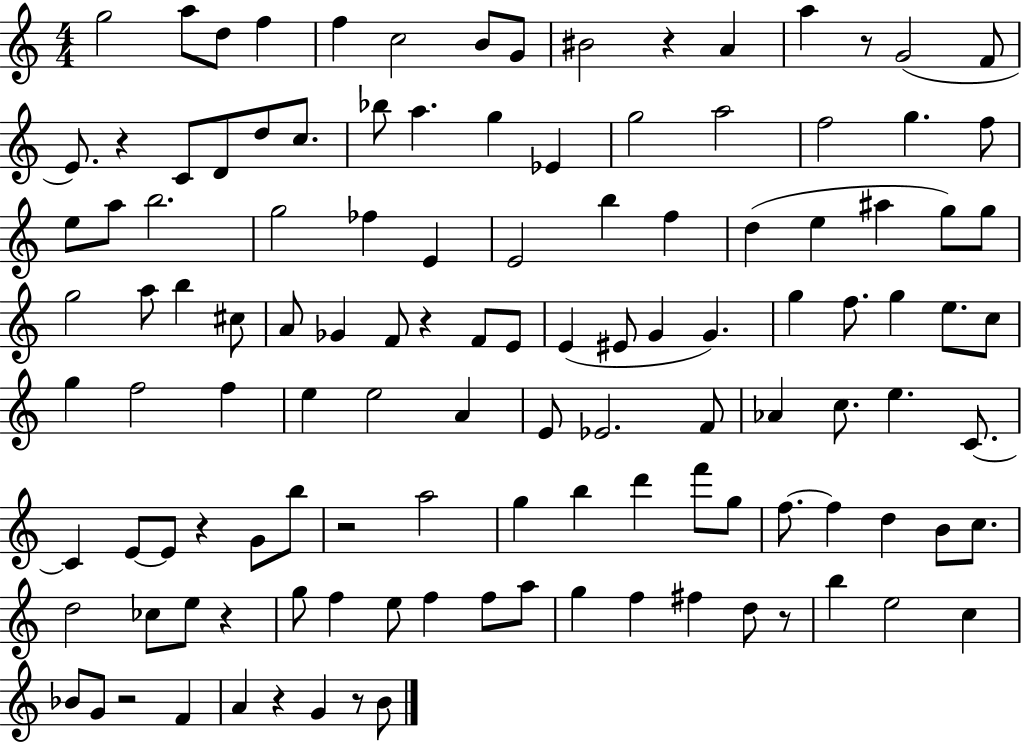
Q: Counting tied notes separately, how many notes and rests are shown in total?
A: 121